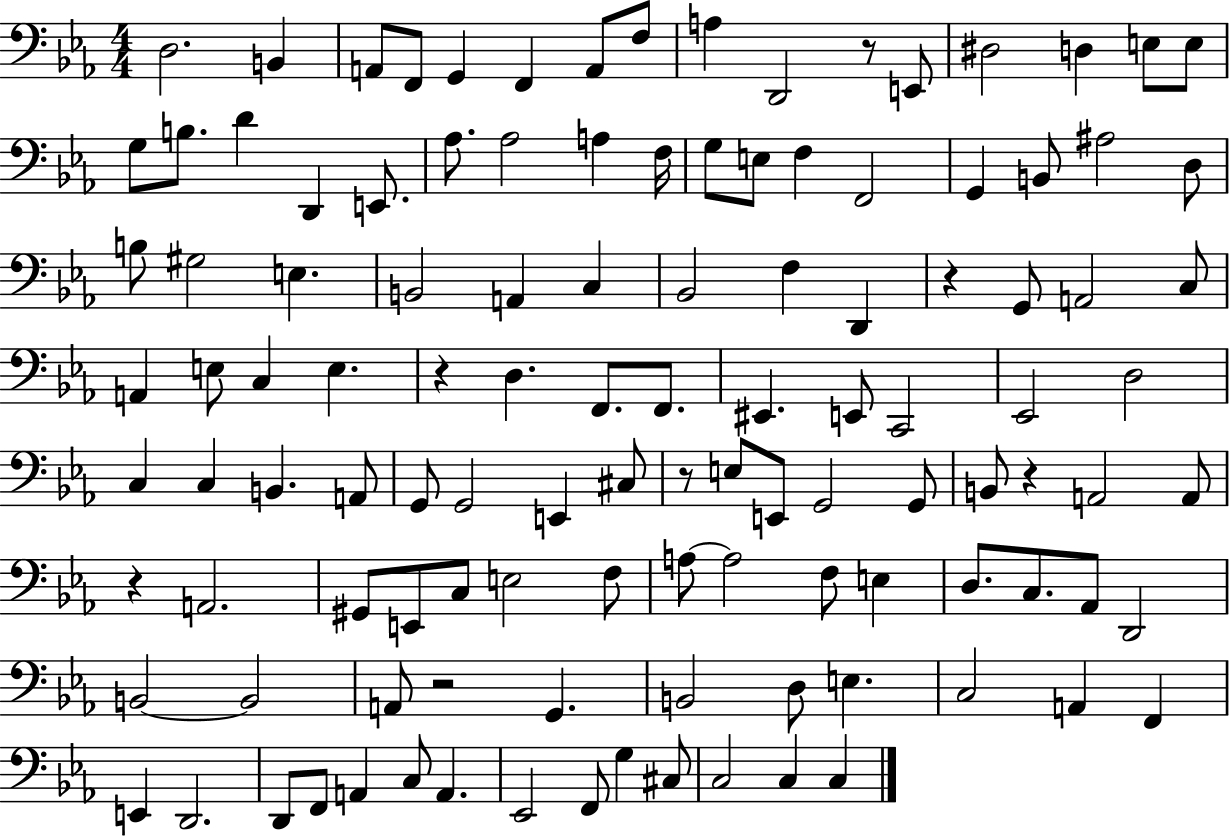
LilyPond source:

{
  \clef bass
  \numericTimeSignature
  \time 4/4
  \key ees \major
  d2. b,4 | a,8 f,8 g,4 f,4 a,8 f8 | a4 d,2 r8 e,8 | dis2 d4 e8 e8 | \break g8 b8. d'4 d,4 e,8. | aes8. aes2 a4 f16 | g8 e8 f4 f,2 | g,4 b,8 ais2 d8 | \break b8 gis2 e4. | b,2 a,4 c4 | bes,2 f4 d,4 | r4 g,8 a,2 c8 | \break a,4 e8 c4 e4. | r4 d4. f,8. f,8. | eis,4. e,8 c,2 | ees,2 d2 | \break c4 c4 b,4. a,8 | g,8 g,2 e,4 cis8 | r8 e8 e,8 g,2 g,8 | b,8 r4 a,2 a,8 | \break r4 a,2. | gis,8 e,8 c8 e2 f8 | a8~ a2 f8 e4 | d8. c8. aes,8 d,2 | \break b,2~ b,2 | a,8 r2 g,4. | b,2 d8 e4. | c2 a,4 f,4 | \break e,4 d,2. | d,8 f,8 a,4 c8 a,4. | ees,2 f,8 g4 cis8 | c2 c4 c4 | \break \bar "|."
}